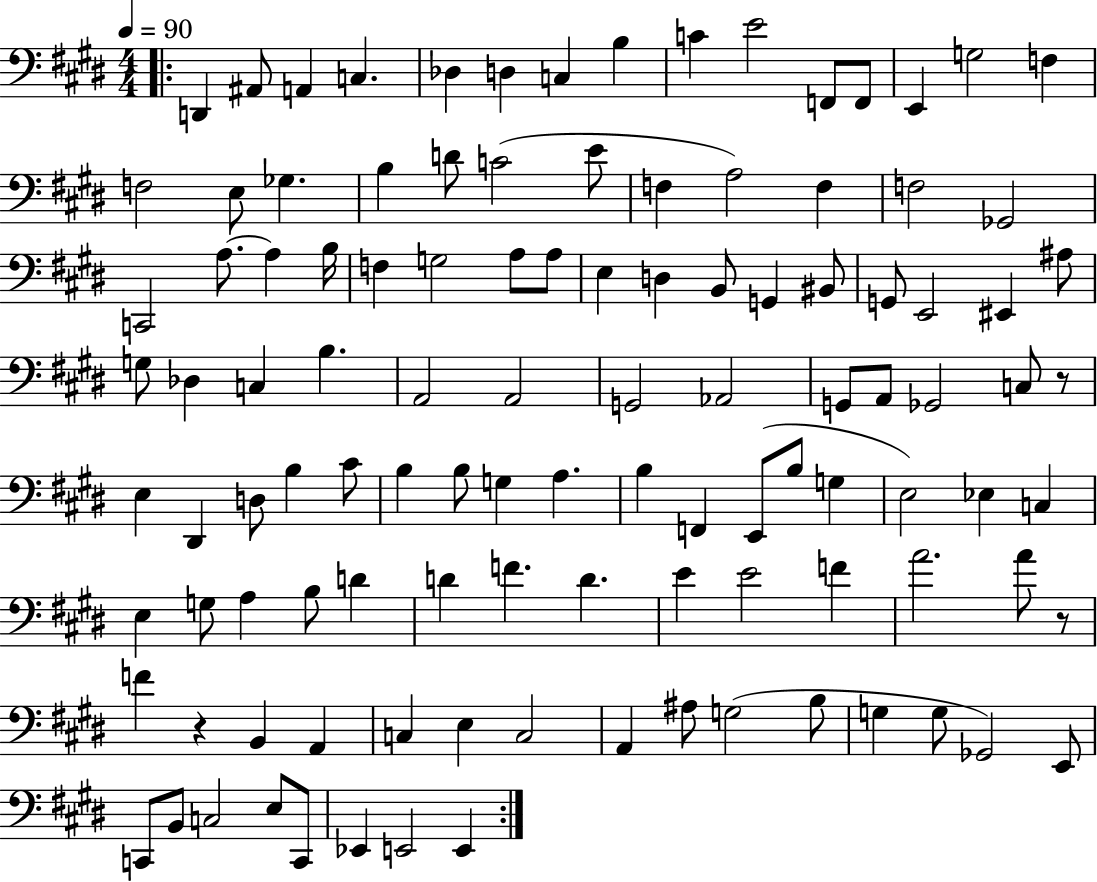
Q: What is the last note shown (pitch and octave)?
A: E2